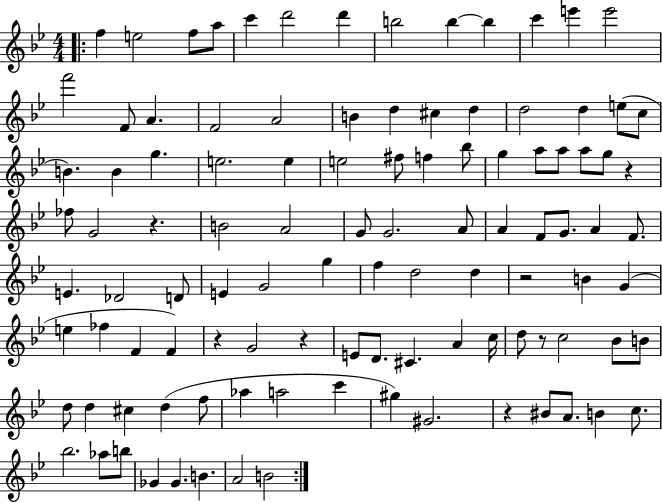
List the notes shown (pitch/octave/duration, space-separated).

F5/q E5/h F5/e A5/e C6/q D6/h D6/q B5/h B5/q B5/q C6/q E6/q E6/h F6/h F4/e A4/q. F4/h A4/h B4/q D5/q C#5/q D5/q D5/h D5/q E5/e C5/e B4/q. B4/q G5/q. E5/h. E5/q E5/h F#5/e F5/q Bb5/e G5/q A5/e A5/e A5/e G5/e R/q Fb5/e G4/h R/q. B4/h A4/h G4/e G4/h. A4/e A4/q F4/e G4/e. A4/q F4/e. E4/q. Db4/h D4/e E4/q G4/h G5/q F5/q D5/h D5/q R/h B4/q G4/q E5/q Fb5/q F4/q F4/q R/q G4/h R/q E4/e D4/e. C#4/q. A4/q C5/s D5/e R/e C5/h Bb4/e B4/e D5/e D5/q C#5/q D5/q F5/e Ab5/q A5/h C6/q G#5/q G#4/h. R/q B#4/e A4/e. B4/q C5/e. Bb5/h. Ab5/e B5/e Gb4/q Gb4/q. B4/q. A4/h B4/h